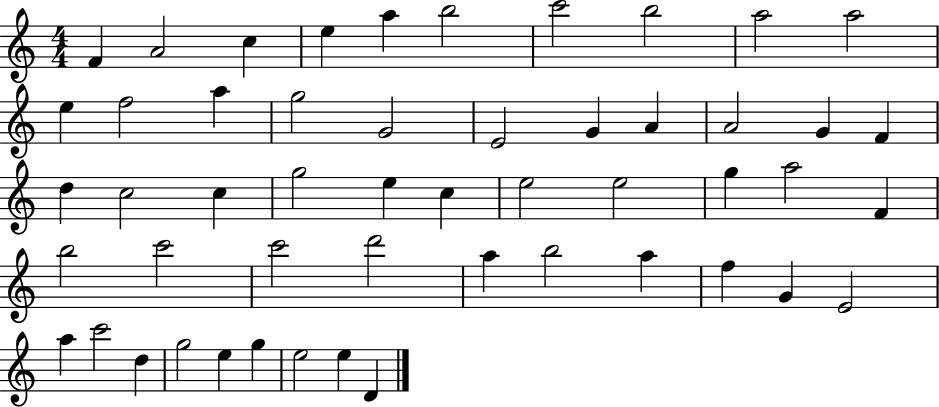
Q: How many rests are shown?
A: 0